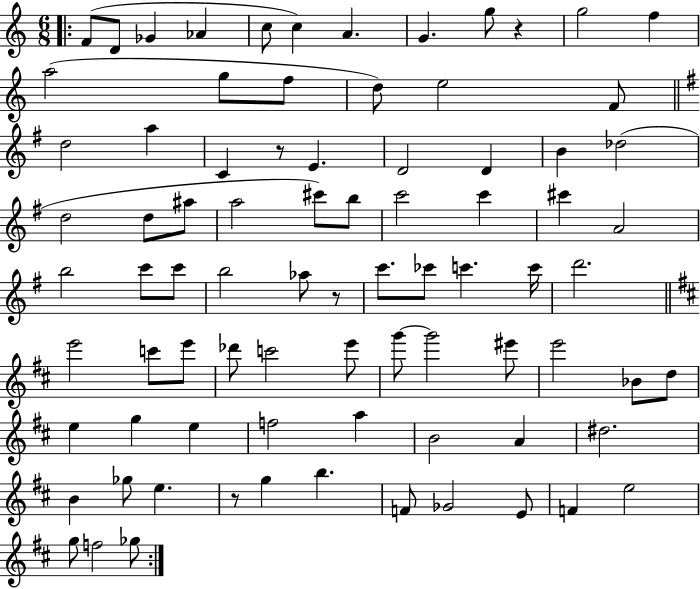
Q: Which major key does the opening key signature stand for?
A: C major